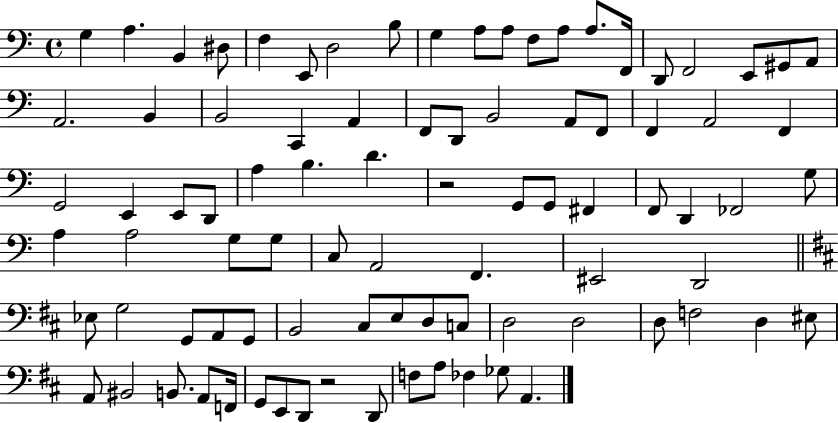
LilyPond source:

{
  \clef bass
  \time 4/4
  \defaultTimeSignature
  \key c \major
  g4 a4. b,4 dis8 | f4 e,8 d2 b8 | g4 a8 a8 f8 a8 a8. f,16 | d,8 f,2 e,8 gis,8 a,8 | \break a,2. b,4 | b,2 c,4 a,4 | f,8 d,8 b,2 a,8 f,8 | f,4 a,2 f,4 | \break g,2 e,4 e,8 d,8 | a4 b4. d'4. | r2 g,8 g,8 fis,4 | f,8 d,4 fes,2 g8 | \break a4 a2 g8 g8 | c8 a,2 f,4. | eis,2 d,2 | \bar "||" \break \key b \minor ees8 g2 g,8 a,8 g,8 | b,2 cis8 e8 d8 c8 | d2 d2 | d8 f2 d4 eis8 | \break a,8 bis,2 b,8. a,8 f,16 | g,8 e,8 d,8 r2 d,8 | f8 a8 fes4 ges8 a,4. | \bar "|."
}